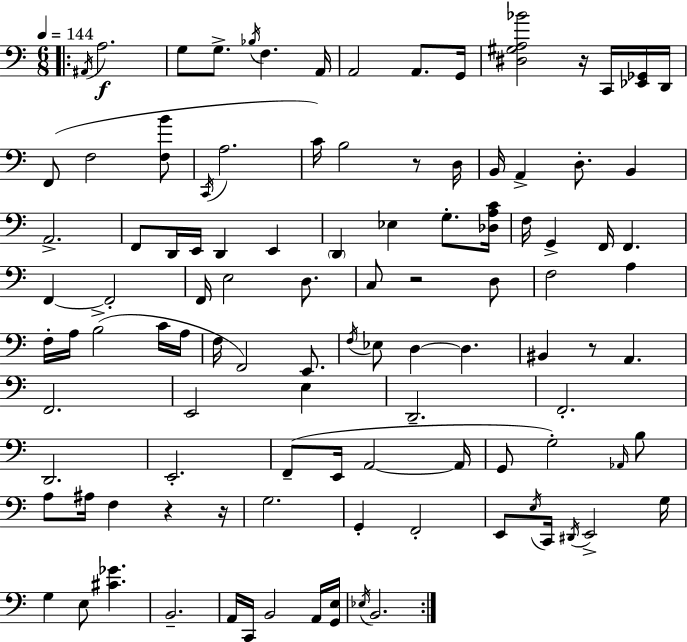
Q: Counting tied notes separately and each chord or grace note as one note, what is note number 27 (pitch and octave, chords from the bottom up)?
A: A2